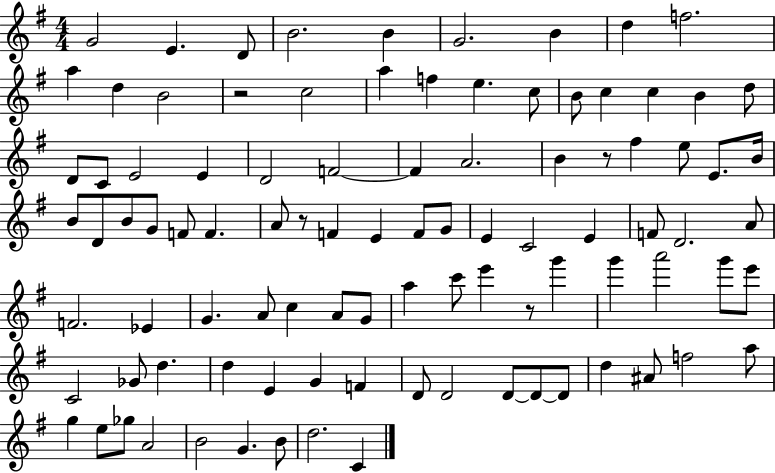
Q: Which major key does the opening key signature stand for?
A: G major